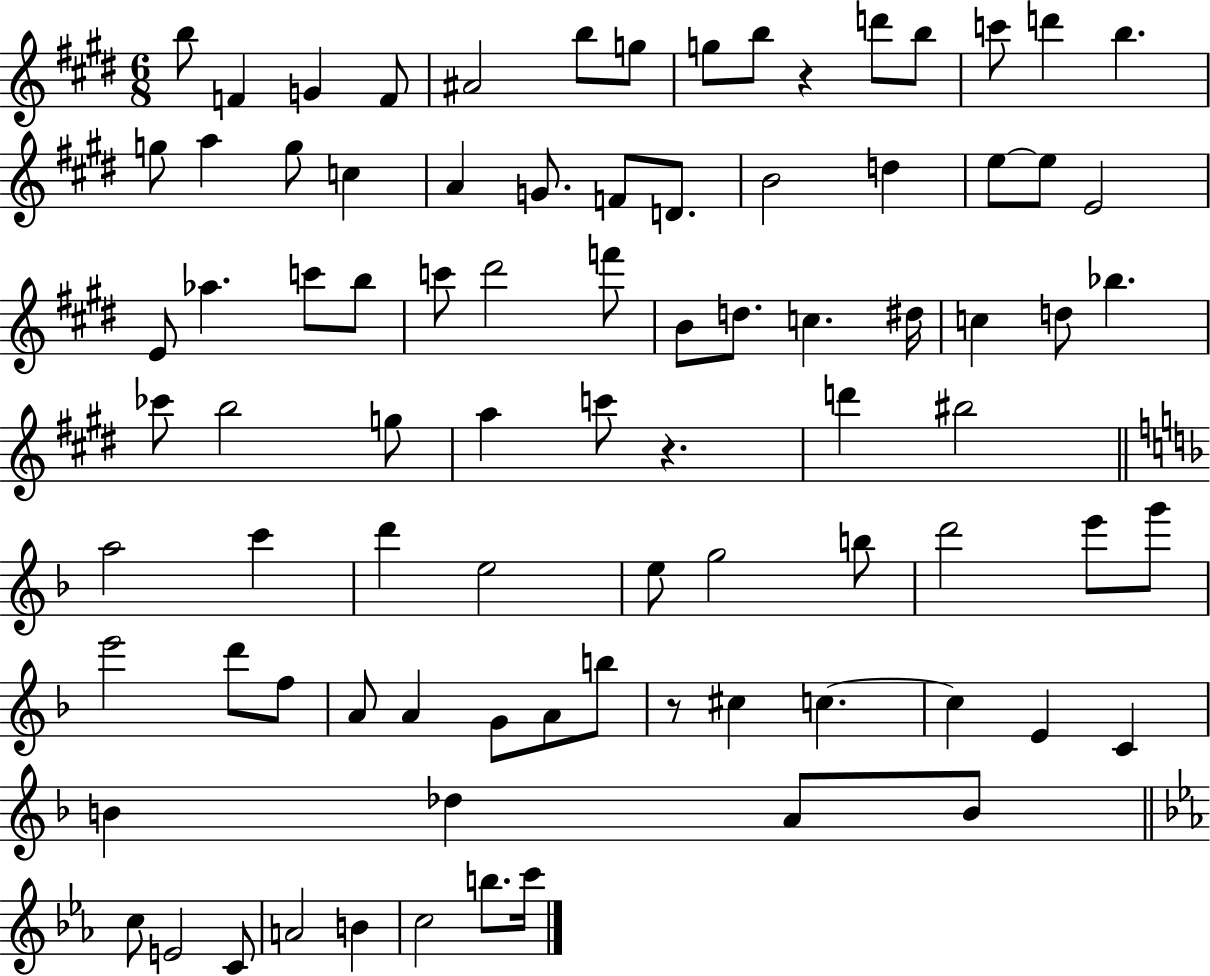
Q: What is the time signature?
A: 6/8